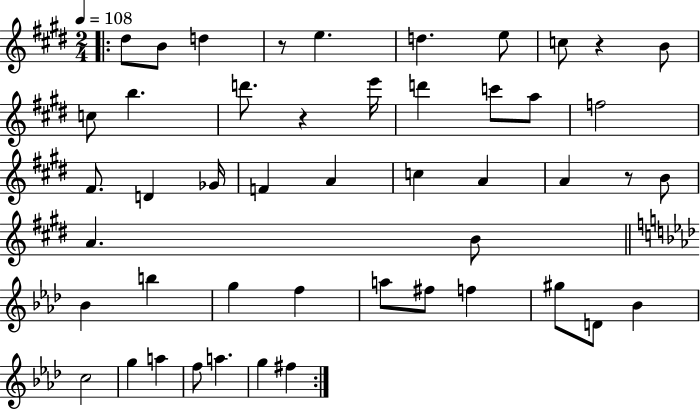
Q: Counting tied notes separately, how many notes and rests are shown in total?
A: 48